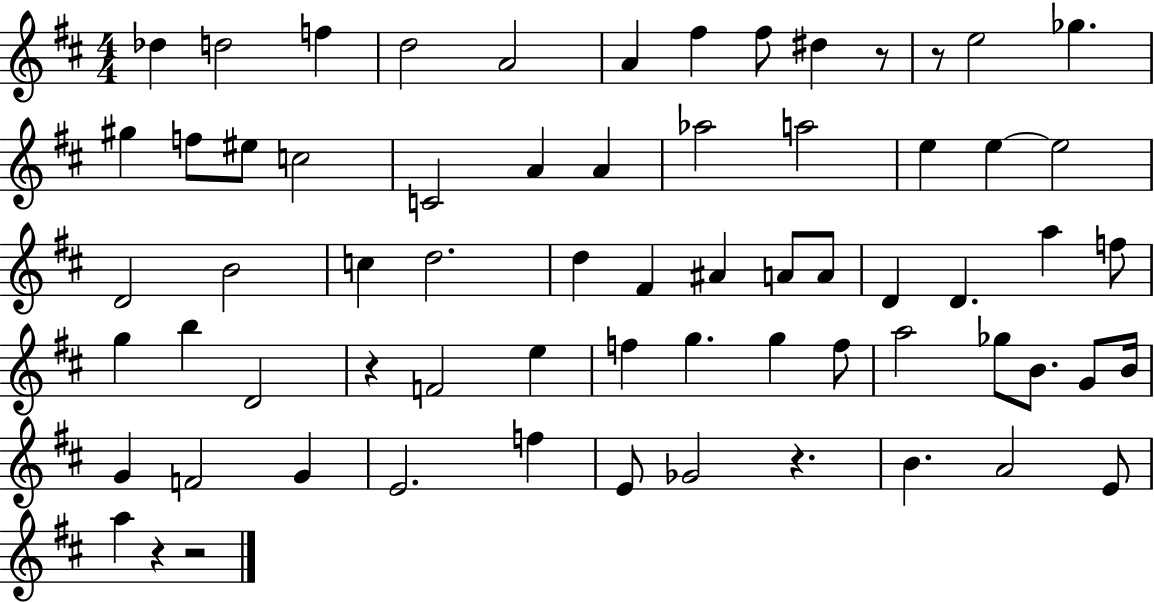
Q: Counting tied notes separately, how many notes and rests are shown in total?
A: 67